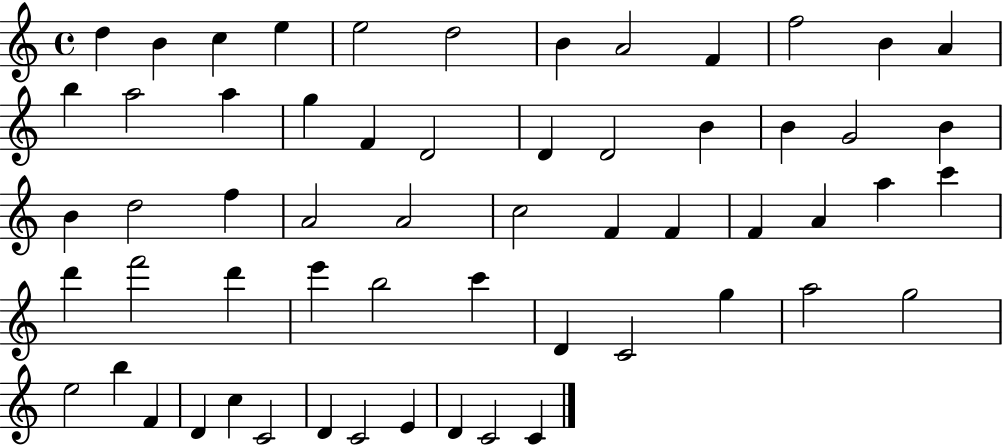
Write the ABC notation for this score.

X:1
T:
M:C
L:1/8
K:C
d2 B2 c2 e2 | e4 d4 | B2 A4 F2 | f4 B2 A2 |
b2 a4 a2 | g2 F2 D4 | D2 D4 B2 | B2 G4 B2 |
B2 d4 f2 | A4 A4 | c4 F2 F2 | F2 A2 a2 c'2 |
d'2 f'4 d'2 | e'2 b4 c'2 | D2 C4 g2 | a4 g4 |
e4 b2 F2 | D2 c2 C4 | D2 C4 E2 | D2 C4 C2 |]